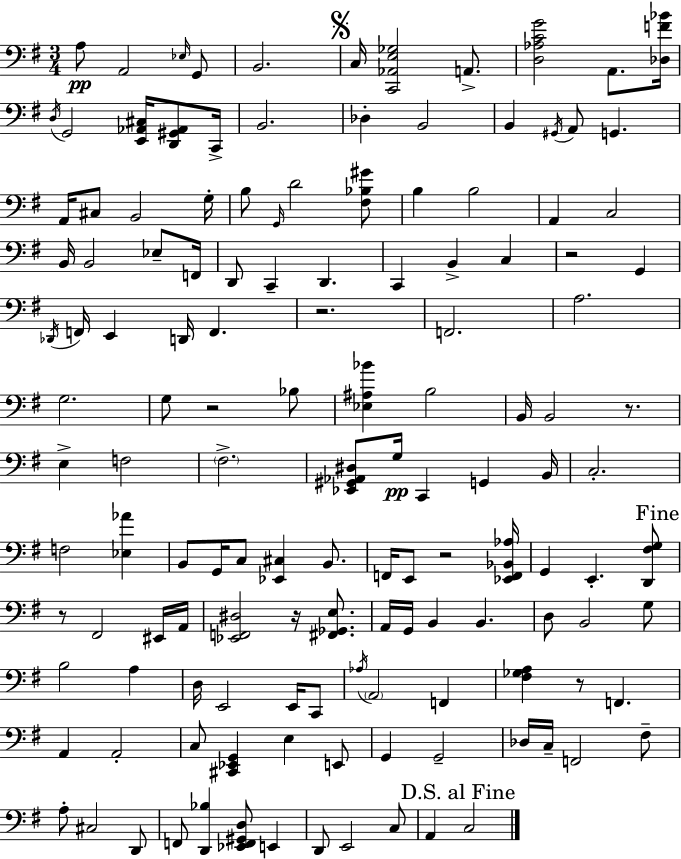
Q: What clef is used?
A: bass